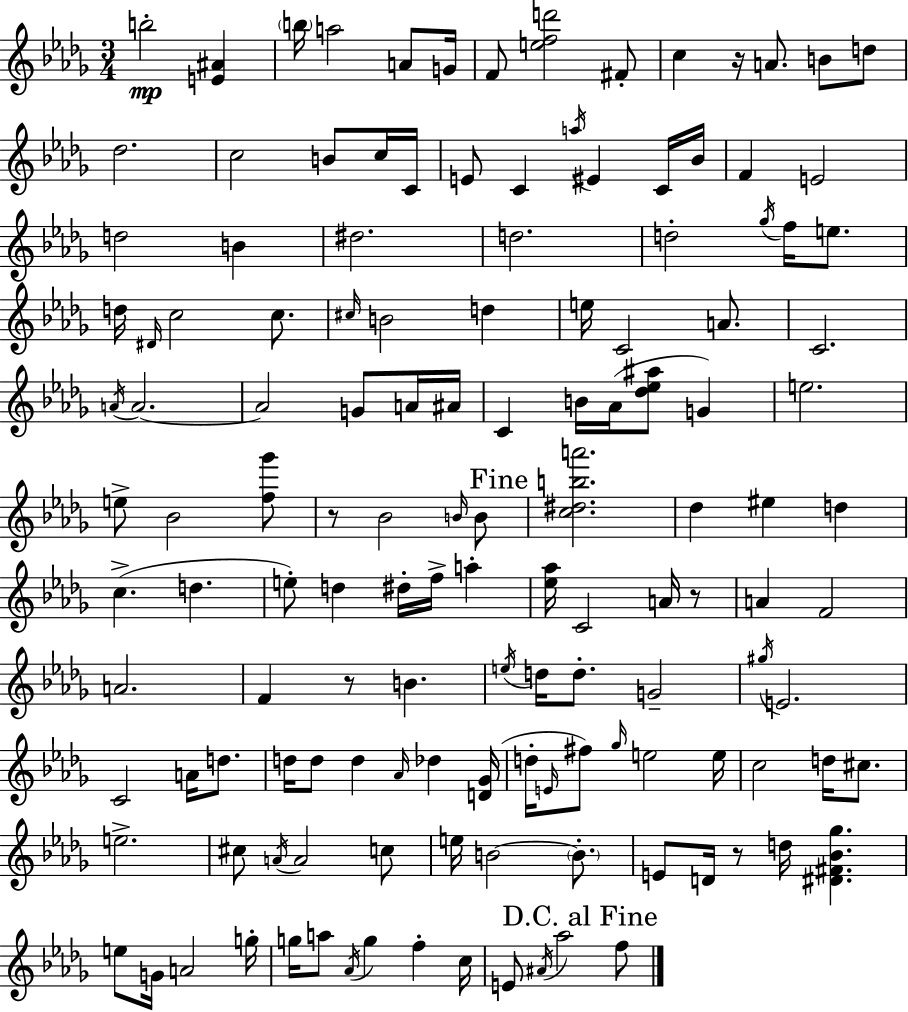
{
  \clef treble
  \numericTimeSignature
  \time 3/4
  \key bes \minor
  b''2-.\mp <e' ais'>4 | \parenthesize b''16 a''2 a'8 g'16 | f'8 <e'' f'' d'''>2 fis'8-. | c''4 r16 a'8. b'8 d''8 | \break des''2. | c''2 b'8 c''16 c'16 | e'8 c'4 \acciaccatura { a''16 } eis'4 c'16 bes'16 | f'4 e'2 | \break d''2 b'4 | dis''2. | d''2. | d''2-. \acciaccatura { ges''16 } f''16 e''8. | \break d''16 \grace { dis'16 } c''2 c''8. | \grace { cis''16 } b'2 d''4 | e''16 c'2 a'8. | c'2. | \break \acciaccatura { a'16 } a'2.~ | a'2 g'8 a'16 ais'16 | c'4 b'16 aes'16( <des'' ees'' ais''>8 g'4) | e''2. | \break e''8-> bes'2 <f'' ges'''>8 | r8 bes'2 \grace { b'16 } b'8 | \once \override Score.RehearsalMark.break-visibility = #begin-of-line-invisible \once \override Score.RehearsalMark.self-alignment-X = #RIGHT \mark "Fine" <c'' dis'' b'' a'''>2. | des''4 eis''4 d''4 | \break c''4.->( d''4. | e''8-.) d''4 dis''16-. f''16-> a''4-. | <ees'' aes''>16 c'2 a'16 r8 | a'4 f'2 | \break a'2. | f'4 r8 b'4. | \acciaccatura { e''16 } d''16 d''8.-. g'2-- | \acciaccatura { gis''16 } e'2. | \break c'2 a'16 d''8. | d''16 d''8 d''4 \grace { aes'16 } des''4 <d' ges'>16( | d''16-. \grace { e'16 } fis''8) \grace { ges''16 } e''2 e''16 | c''2 d''16 cis''8. | \break e''2.-> | cis''8 \acciaccatura { a'16 } a'2 c''8 | e''16 b'2~ \parenthesize b'8.-. | e'8 d'16 r8 d''16 <dis' fis' bes' ges''>4. | \break e''8 g'16 a'2 g''16-. | g''16 a''8 \acciaccatura { aes'16 } g''4 f''4-. c''16 | e'8 \acciaccatura { ais'16 } aes''2 f''8 | \once \override Score.RehearsalMark.break-visibility = #begin-of-line-invisible \once \override Score.RehearsalMark.self-alignment-X = #RIGHT \mark "D.C. al Fine" \bar "|."
}